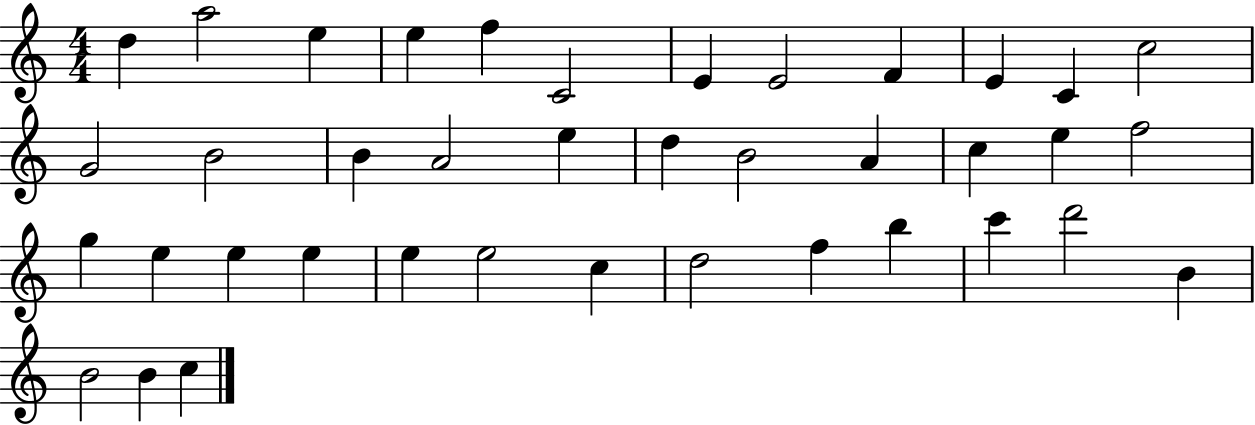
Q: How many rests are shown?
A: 0